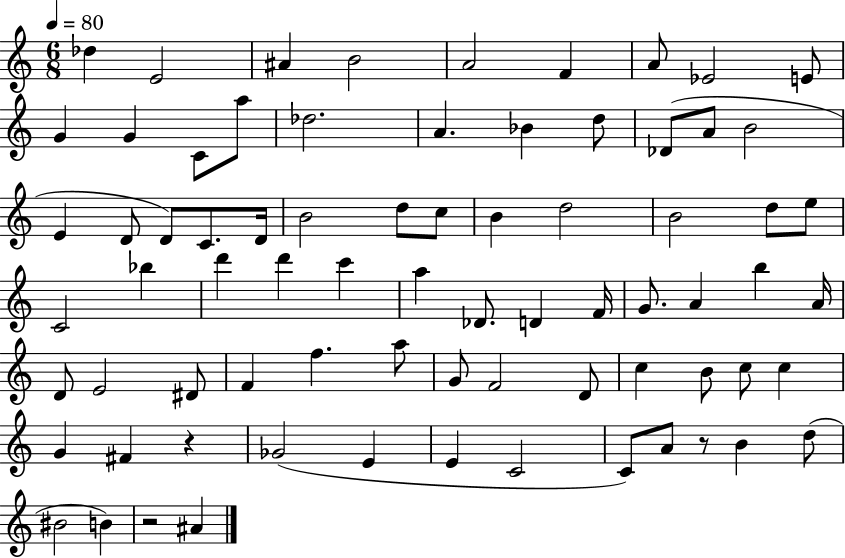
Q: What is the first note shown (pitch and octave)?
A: Db5